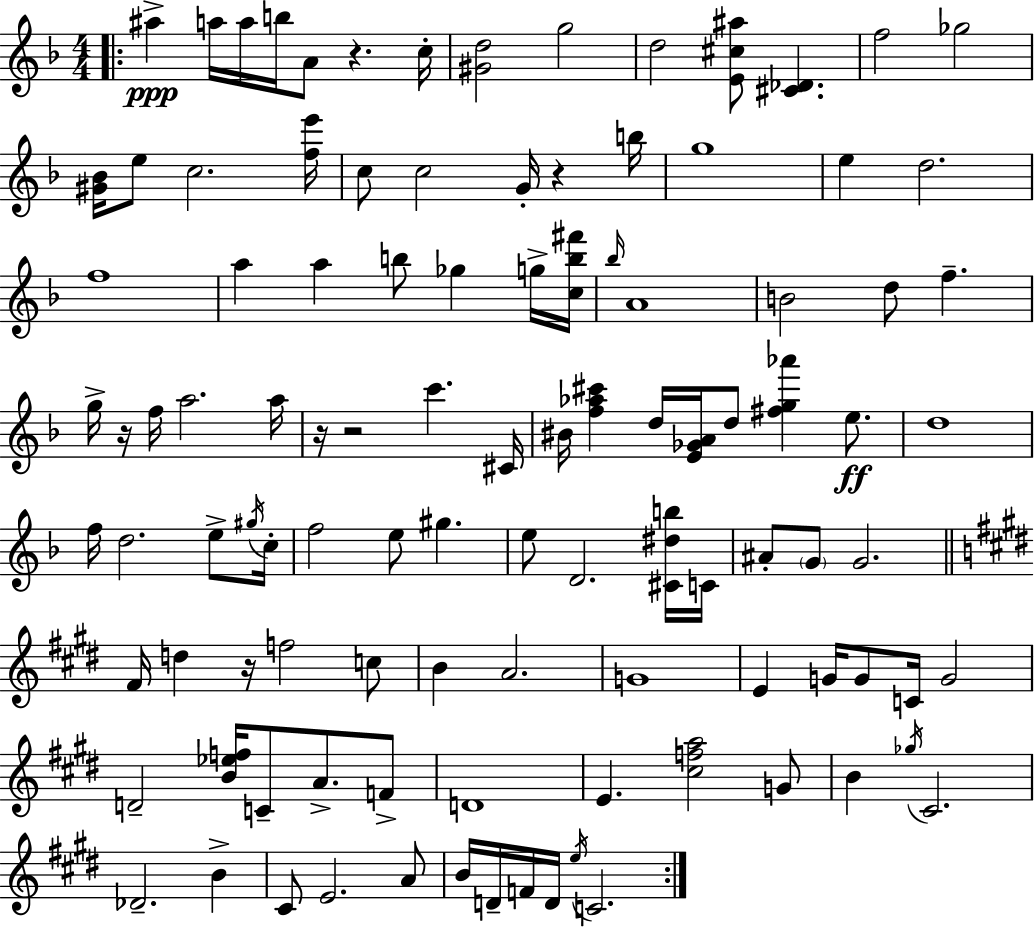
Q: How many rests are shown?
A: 6